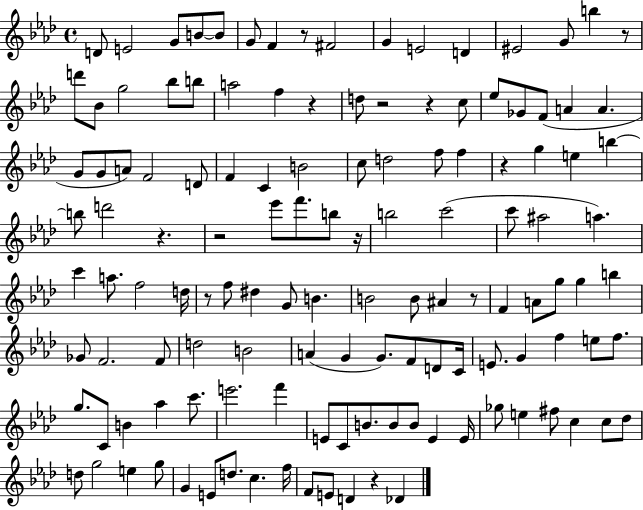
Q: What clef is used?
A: treble